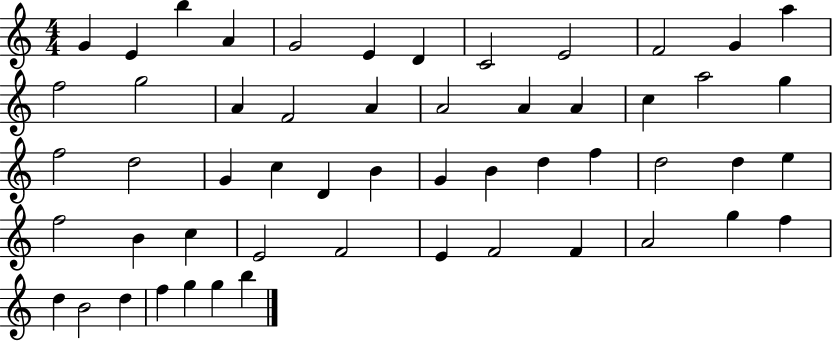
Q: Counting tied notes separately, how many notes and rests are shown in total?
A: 54